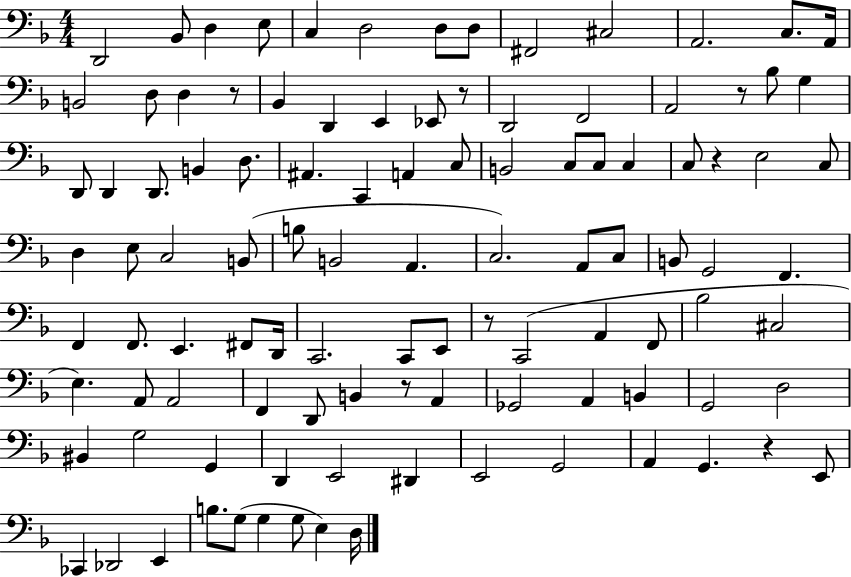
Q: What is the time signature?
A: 4/4